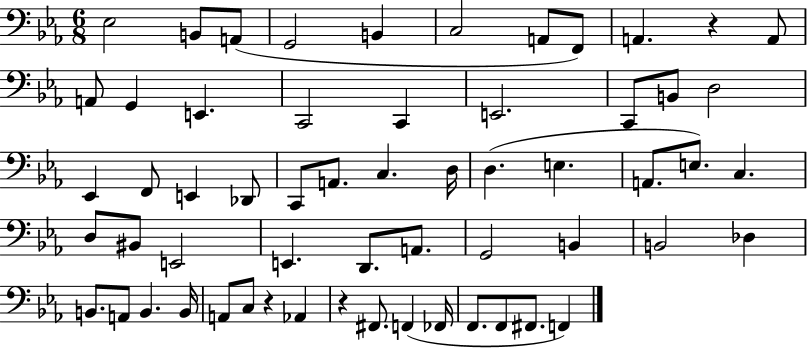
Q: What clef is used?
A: bass